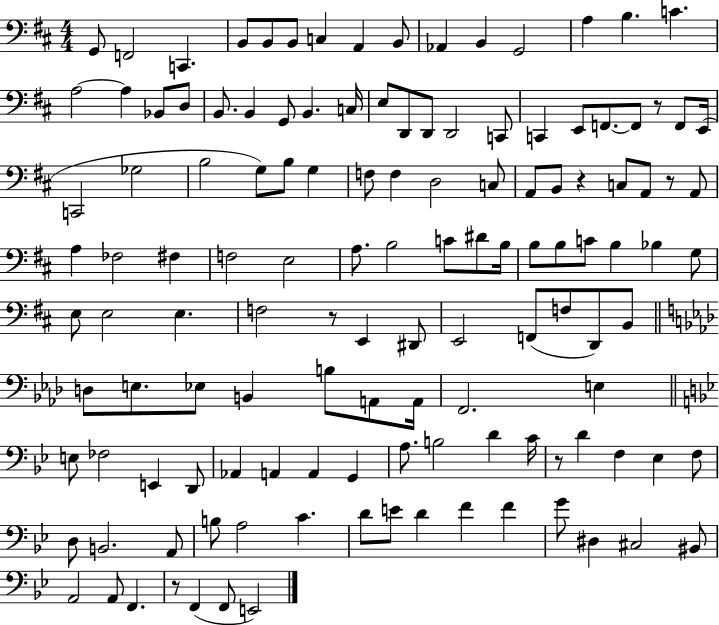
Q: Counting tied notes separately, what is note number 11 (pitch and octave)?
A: B2